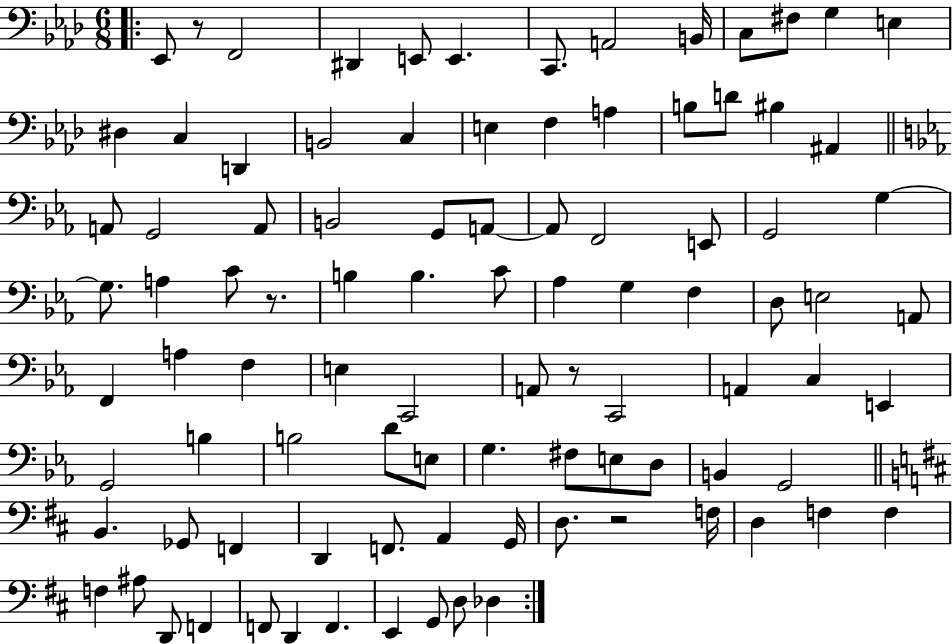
Eb2/e R/e F2/h D#2/q E2/e E2/q. C2/e. A2/h B2/s C3/e F#3/e G3/q E3/q D#3/q C3/q D2/q B2/h C3/q E3/q F3/q A3/q B3/e D4/e B#3/q A#2/q A2/e G2/h A2/e B2/h G2/e A2/e A2/e F2/h E2/e G2/h G3/q G3/e. A3/q C4/e R/e. B3/q B3/q. C4/e Ab3/q G3/q F3/q D3/e E3/h A2/e F2/q A3/q F3/q E3/q C2/h A2/e R/e C2/h A2/q C3/q E2/q G2/h B3/q B3/h D4/e E3/e G3/q. F#3/e E3/e D3/e B2/q G2/h B2/q. Gb2/e F2/q D2/q F2/e. A2/q G2/s D3/e. R/h F3/s D3/q F3/q F3/q F3/q A#3/e D2/e F2/q F2/e D2/q F2/q. E2/q G2/e D3/e Db3/q